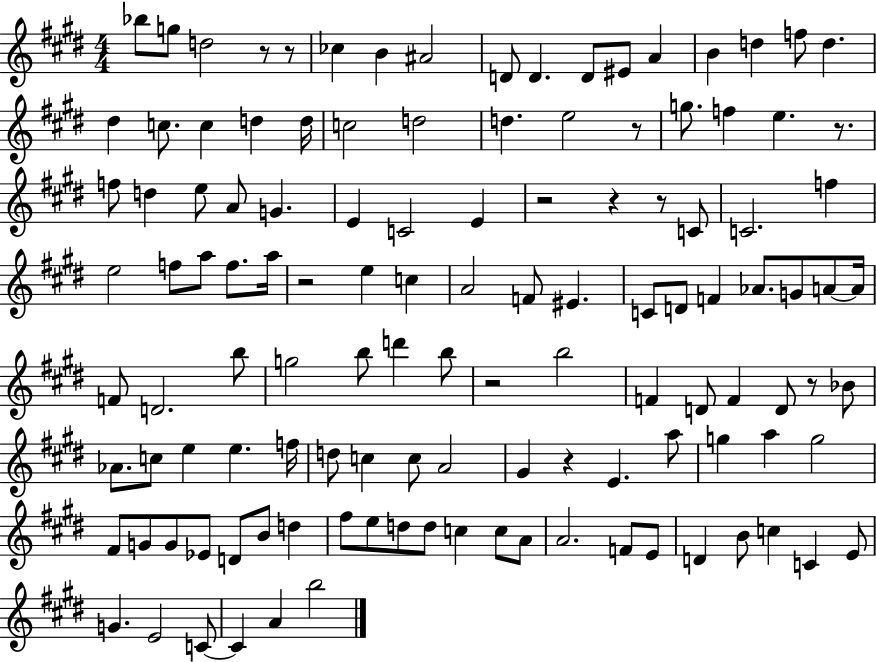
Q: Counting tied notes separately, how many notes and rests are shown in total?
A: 122